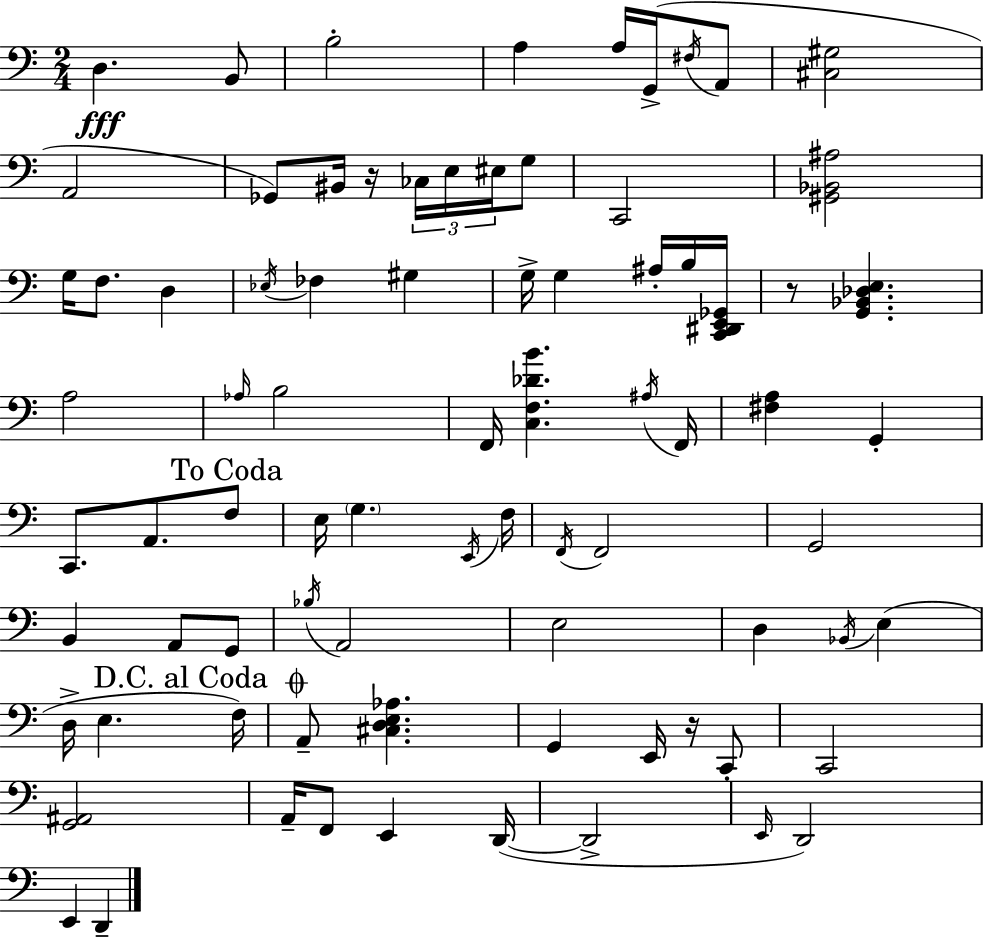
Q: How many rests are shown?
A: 3